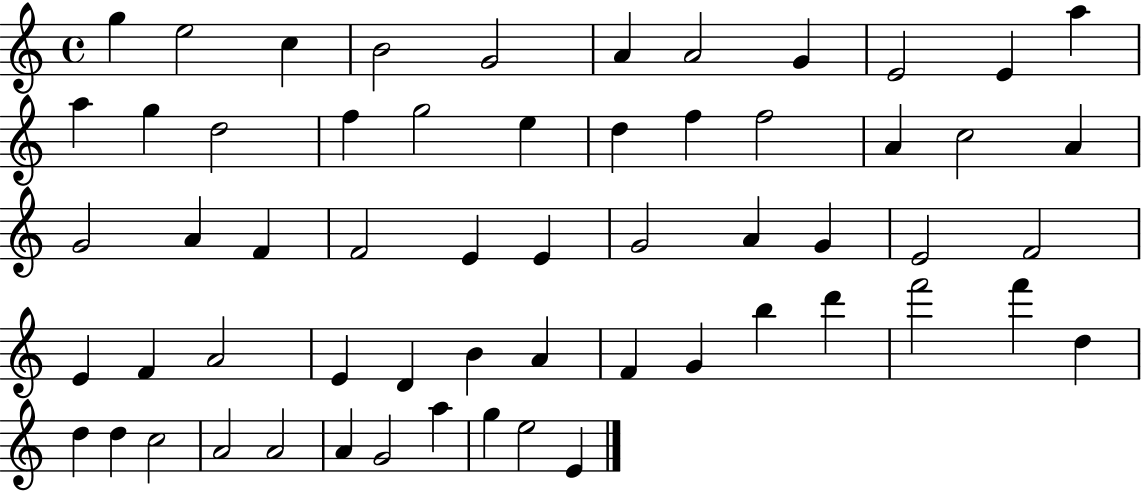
{
  \clef treble
  \time 4/4
  \defaultTimeSignature
  \key c \major
  g''4 e''2 c''4 | b'2 g'2 | a'4 a'2 g'4 | e'2 e'4 a''4 | \break a''4 g''4 d''2 | f''4 g''2 e''4 | d''4 f''4 f''2 | a'4 c''2 a'4 | \break g'2 a'4 f'4 | f'2 e'4 e'4 | g'2 a'4 g'4 | e'2 f'2 | \break e'4 f'4 a'2 | e'4 d'4 b'4 a'4 | f'4 g'4 b''4 d'''4 | f'''2 f'''4 d''4 | \break d''4 d''4 c''2 | a'2 a'2 | a'4 g'2 a''4 | g''4 e''2 e'4 | \break \bar "|."
}